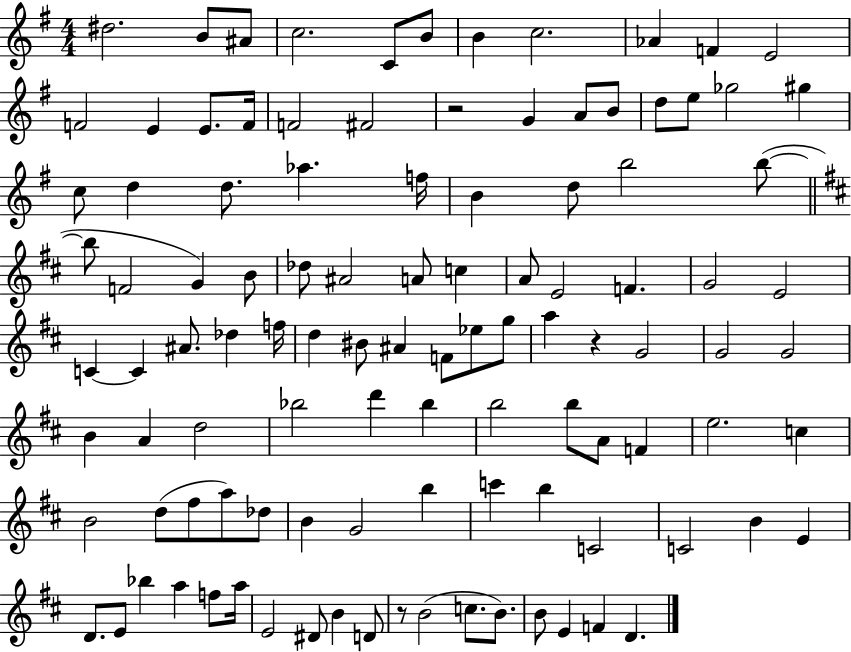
D#5/h. B4/e A#4/e C5/h. C4/e B4/e B4/q C5/h. Ab4/q F4/q E4/h F4/h E4/q E4/e. F4/s F4/h F#4/h R/h G4/q A4/e B4/e D5/e E5/e Gb5/h G#5/q C5/e D5/q D5/e. Ab5/q. F5/s B4/q D5/e B5/h B5/e B5/e F4/h G4/q B4/e Db5/e A#4/h A4/e C5/q A4/e E4/h F4/q. G4/h E4/h C4/q C4/q A#4/e. Db5/q F5/s D5/q B#4/e A#4/q F4/e Eb5/e G5/e A5/q R/q G4/h G4/h G4/h B4/q A4/q D5/h Bb5/h D6/q Bb5/q B5/h B5/e A4/e F4/q E5/h. C5/q B4/h D5/e F#5/e A5/e Db5/e B4/q G4/h B5/q C6/q B5/q C4/h C4/h B4/q E4/q D4/e. E4/e Bb5/q A5/q F5/e A5/s E4/h D#4/e B4/q D4/e R/e B4/h C5/e. B4/e. B4/e E4/q F4/q D4/q.